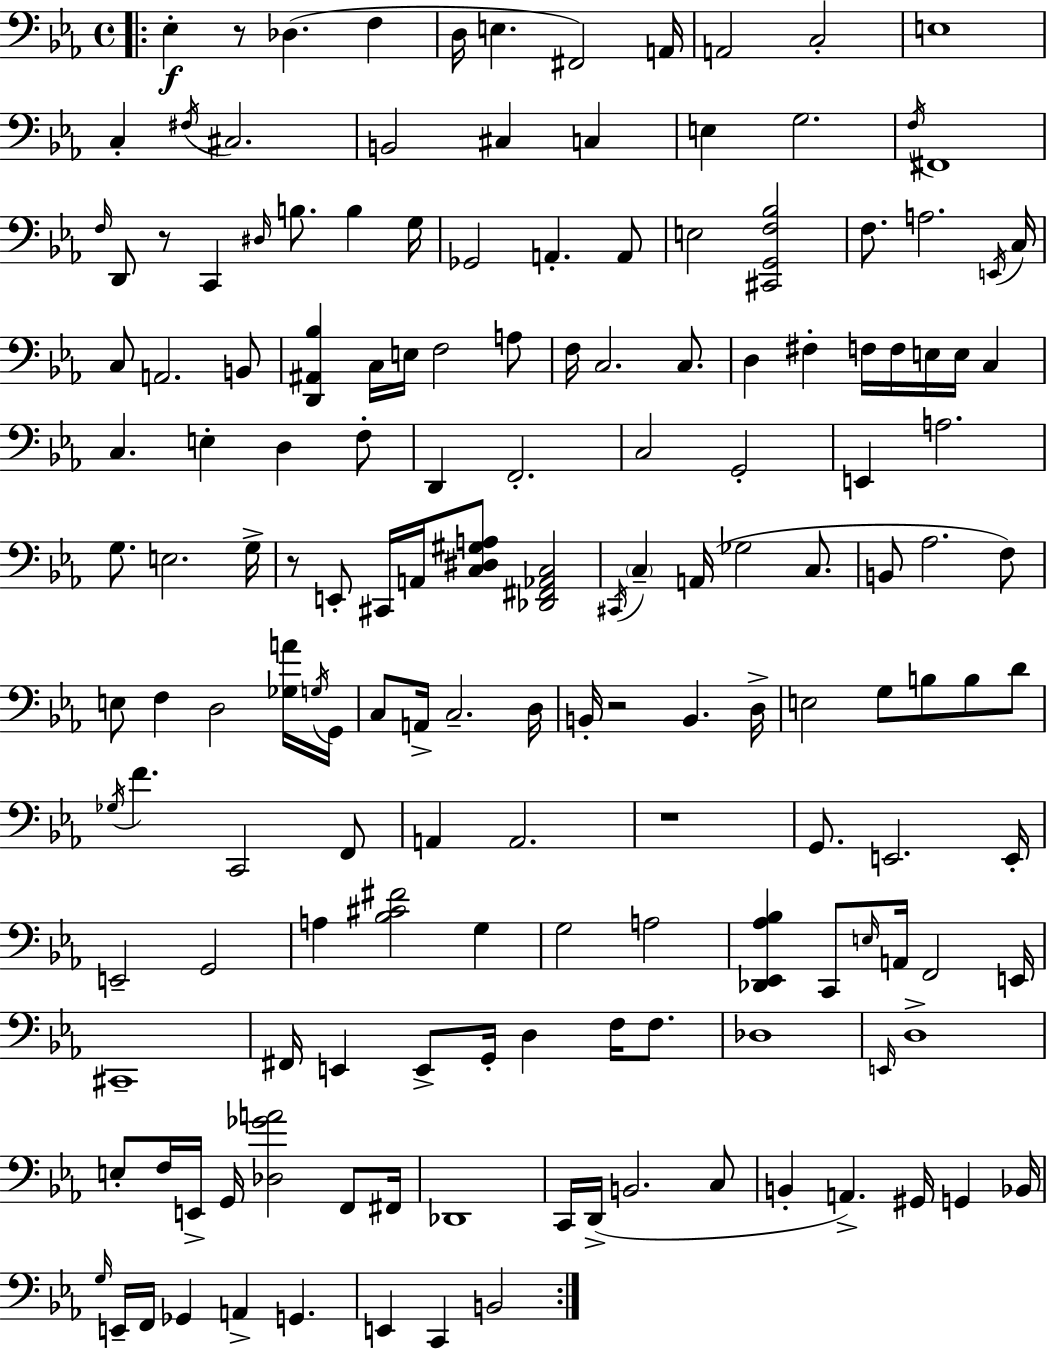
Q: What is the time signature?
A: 4/4